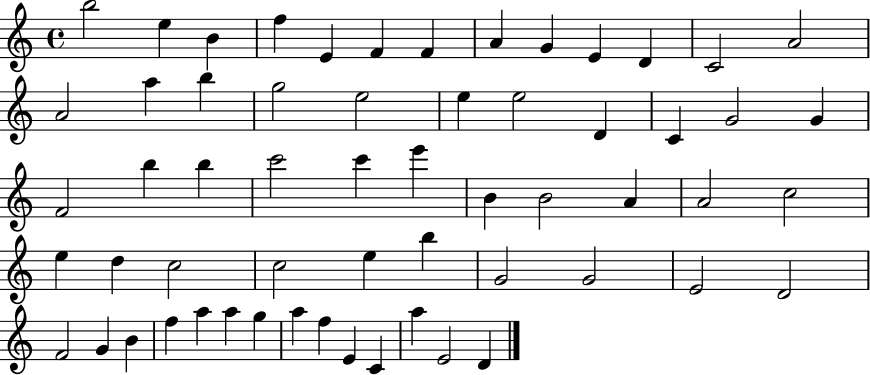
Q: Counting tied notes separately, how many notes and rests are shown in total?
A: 59